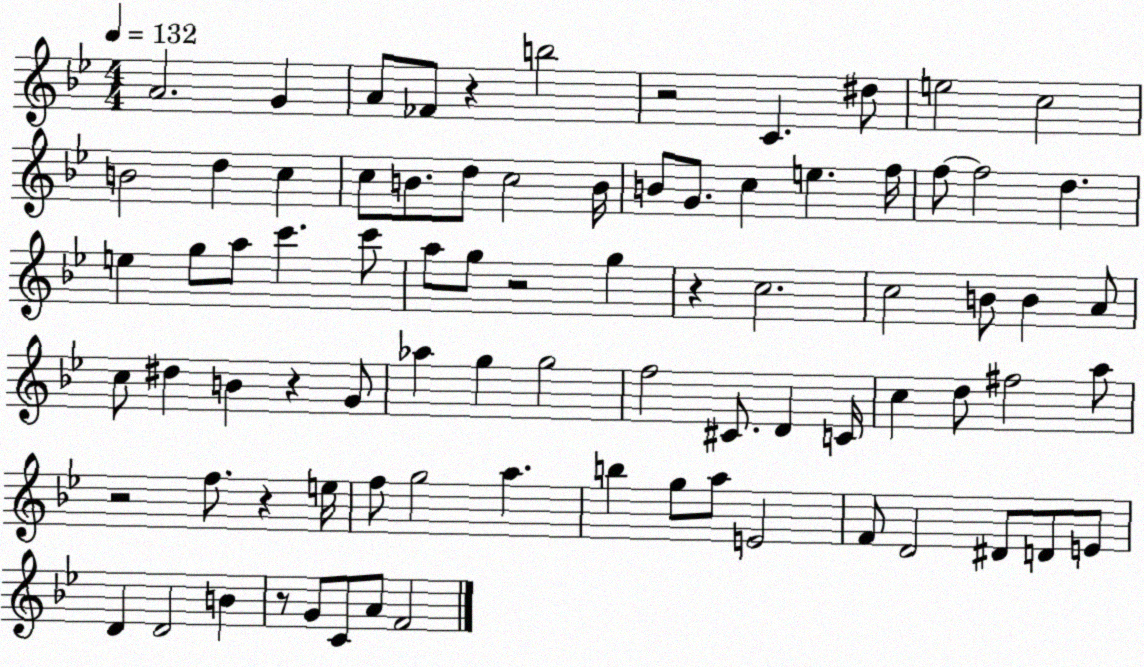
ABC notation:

X:1
T:
M:4/4
L:1/8
Q:1/4=132
K:Bb
A6 G2 | A _F z2 =b4 | z4 C3 ^d | =e4 c4 |
=B4 d2 c2 | c =B3/2 d c4 =B/2 | =B G3/2 c2 =e3 f/2 | f- f4 d3 |
=e2 g a c'3 c' | a g z4 g2 | z2 c6 | c4 =B =B2 A |
c ^d2 =B2 z2 G | _a2 g2 g4 | f4 ^C3/2 D2 =C/2 | c2 d ^f4 a |
z4 f3/2 z2 =e/2 | f g4 a3 | =b2 g a =E4 | F D4 ^D =D =E |
D2 D4 =B2 | z G C A F4 |]